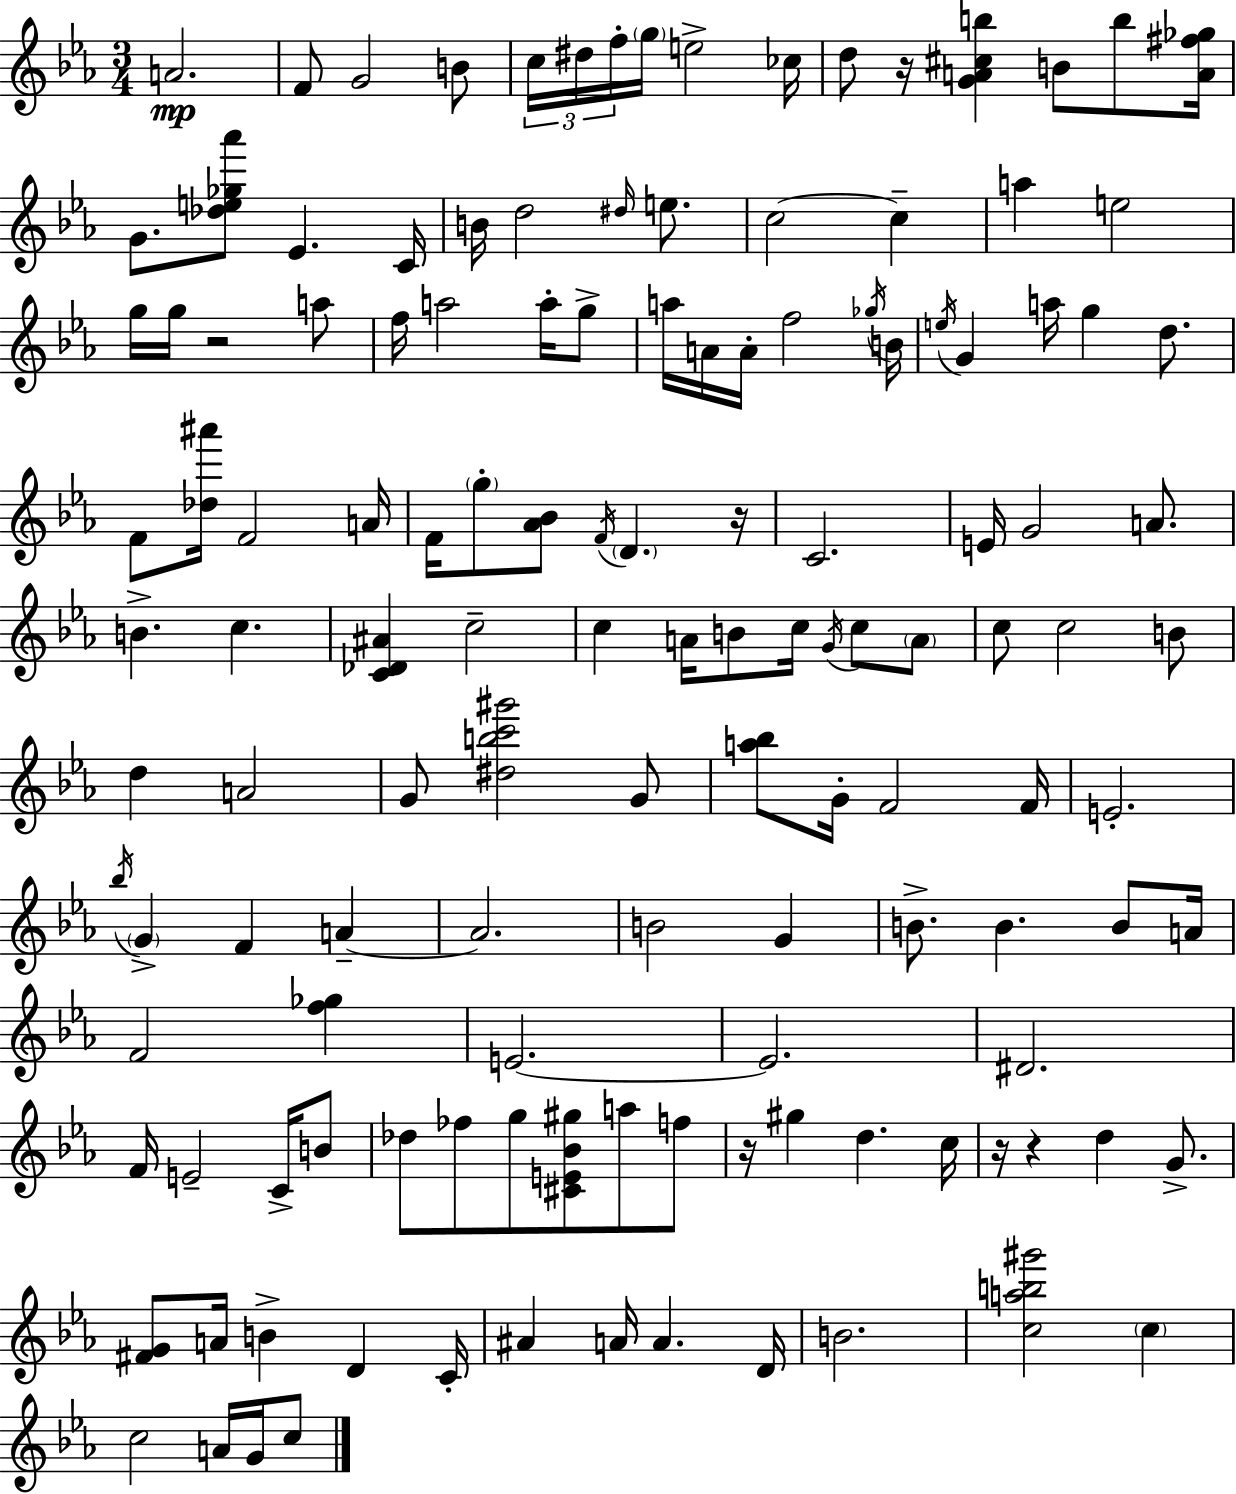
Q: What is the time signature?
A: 3/4